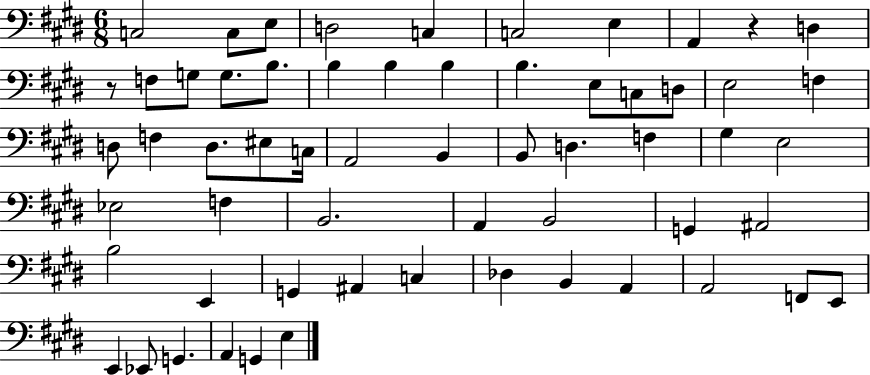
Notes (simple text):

C3/h C3/e E3/e D3/h C3/q C3/h E3/q A2/q R/q D3/q R/e F3/e G3/e G3/e. B3/e. B3/q B3/q B3/q B3/q. E3/e C3/e D3/e E3/h F3/q D3/e F3/q D3/e. E#3/e C3/s A2/h B2/q B2/e D3/q. F3/q G#3/q E3/h Eb3/h F3/q B2/h. A2/q B2/h G2/q A#2/h B3/h E2/q G2/q A#2/q C3/q Db3/q B2/q A2/q A2/h F2/e E2/e E2/q Eb2/e G2/q. A2/q G2/q E3/q